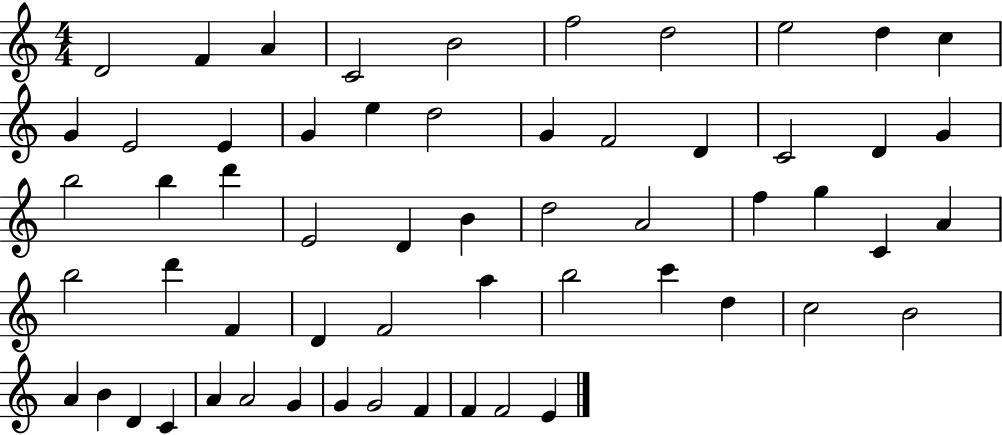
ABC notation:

X:1
T:
M:4/4
L:1/8
K:C
D4 F2 A2 | C4 B4 | f4 d4 | e4 d2 c2 |
G2 E4 E2 | G2 e2 d4 | G2 F4 D2 | C4 D2 G2 |
b4 b2 d'2 | E4 D2 B2 | d4 A4 | f2 g2 C2 A2 |
b4 d'2 F2 | D2 F4 a2 | b4 c'2 d2 | c4 B4 |
A2 B2 D2 C2 | A2 A4 G2 | G2 G4 F2 | F2 F4 E2 |]